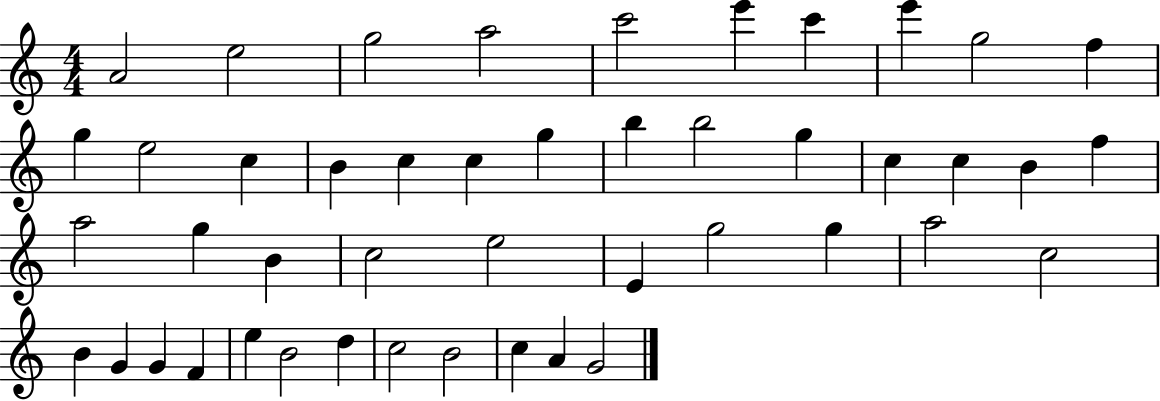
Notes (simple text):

A4/h E5/h G5/h A5/h C6/h E6/q C6/q E6/q G5/h F5/q G5/q E5/h C5/q B4/q C5/q C5/q G5/q B5/q B5/h G5/q C5/q C5/q B4/q F5/q A5/h G5/q B4/q C5/h E5/h E4/q G5/h G5/q A5/h C5/h B4/q G4/q G4/q F4/q E5/q B4/h D5/q C5/h B4/h C5/q A4/q G4/h